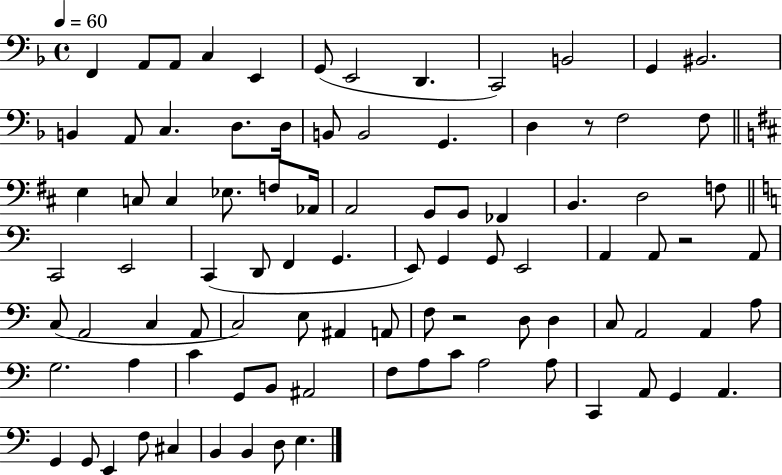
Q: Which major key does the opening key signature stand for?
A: F major